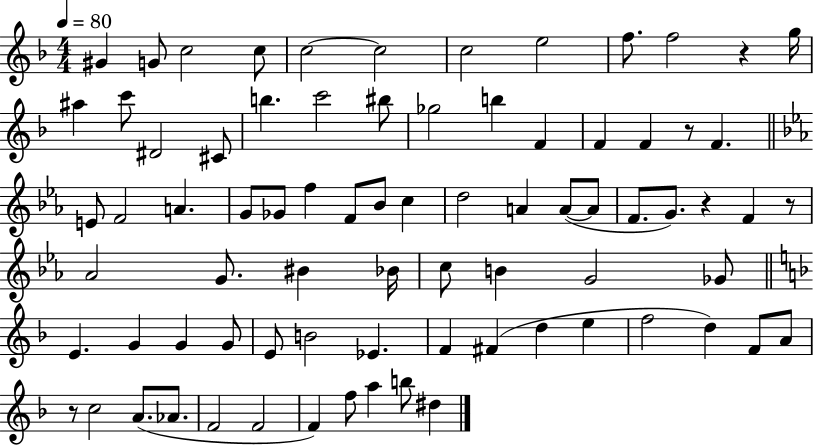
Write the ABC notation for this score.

X:1
T:
M:4/4
L:1/8
Q:1/4=80
K:F
^G2 =G c4 c | c4- c4 | c4 e4 | f3/2 f4 z2 g/2 |
^a2 c' ^D4 ^C | =b3 c'4 ^b | _g4 =b2 F2 | F2 F2 z F3 ||
K:Eb
=E F4 =A3 | G _G f2 F B c2 | d4 =A2 (=A- =A | F3/2 G3/2) z2 F2 z |
A4 G3/2 ^B2 _B/2 | c =B2 G4 _G ||
K:F
E3 G2 G2 G | E =B4 _E3 | F2 (^F2 d2 e2 | f4 d2) F A |
z c4 (A3/2 _A3/2 | F4 F4 | F2) f a2 =b ^d2 |]